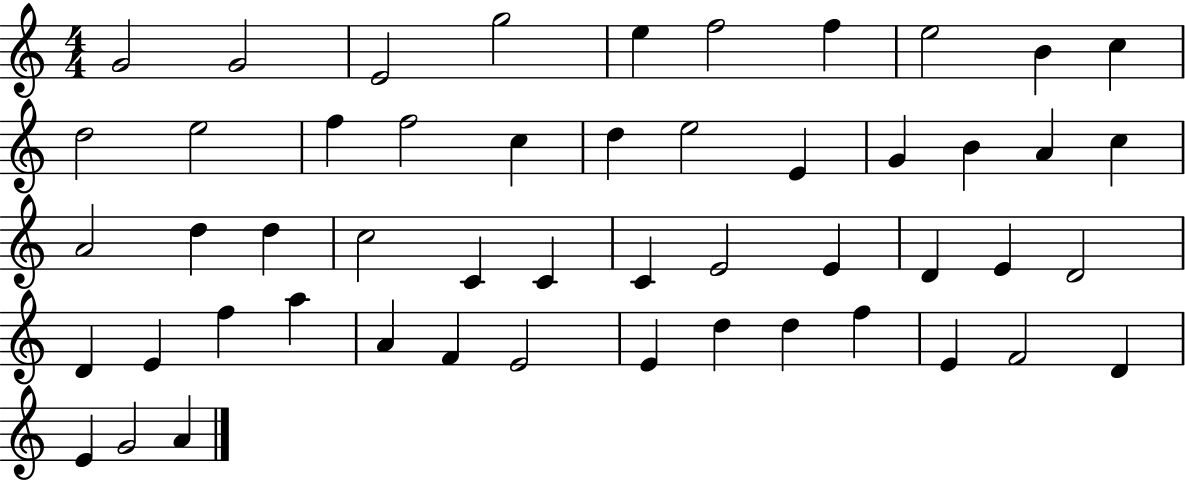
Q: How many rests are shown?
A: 0